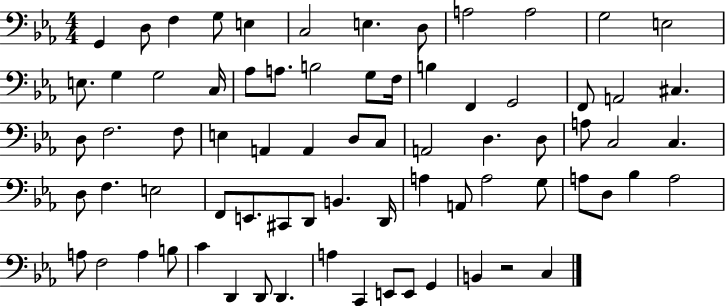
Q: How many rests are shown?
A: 1